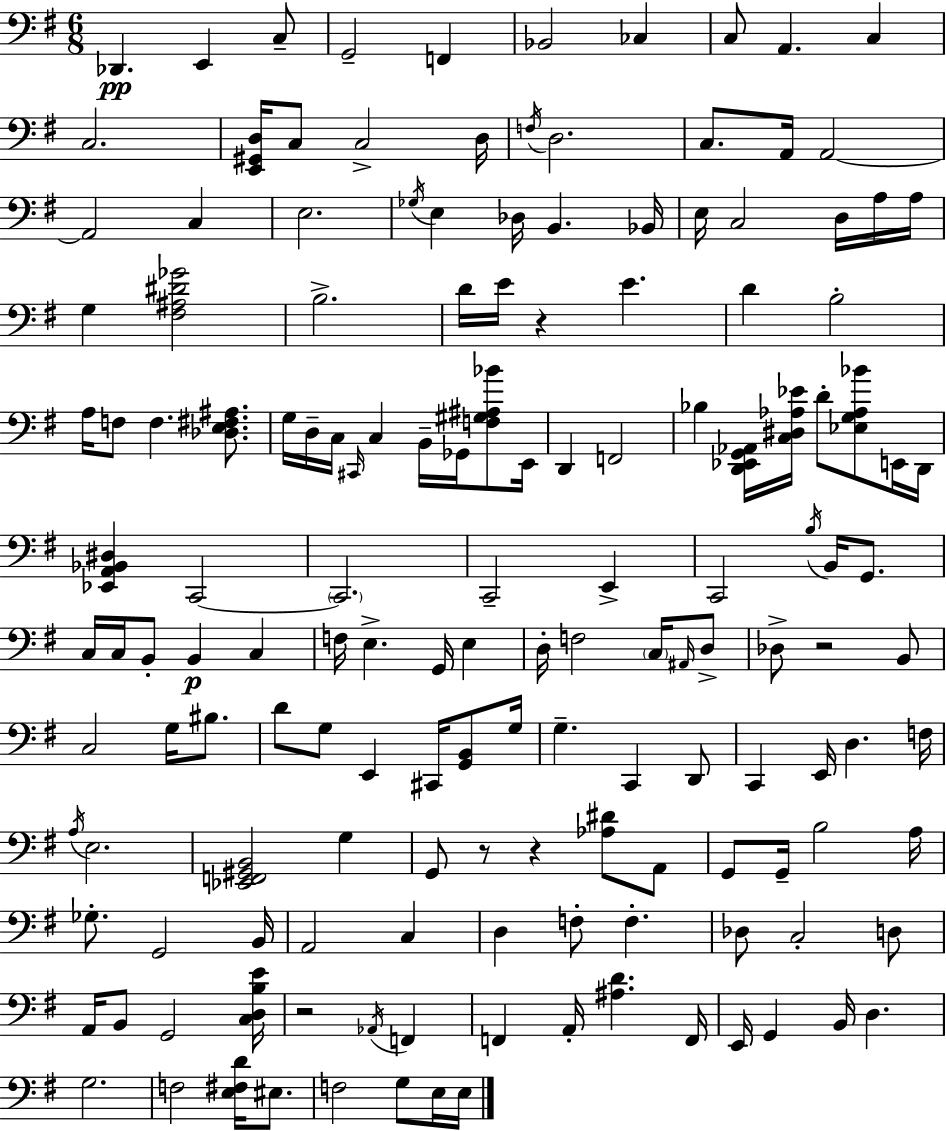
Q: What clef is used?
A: bass